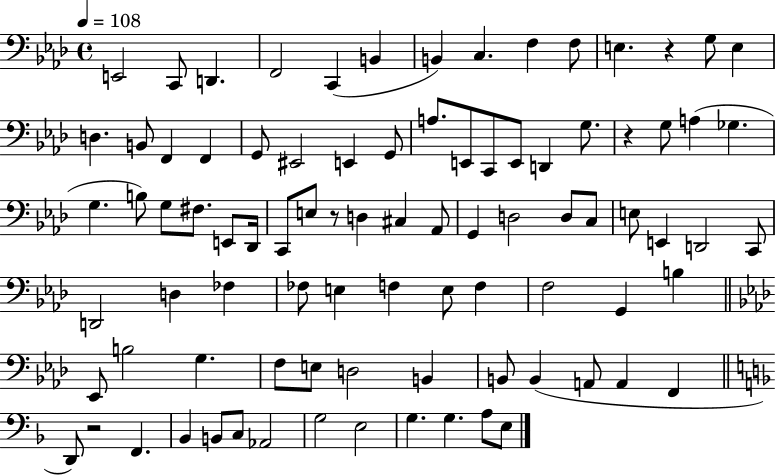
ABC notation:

X:1
T:
M:C
L:1/8
Q:1/4=108
K:Ab clef=bass
=E,,4 C,, =D,,3 | F,,4 (C,,2 =B,,2 | =B,,2) C,3 F,2 F, | =E,3 z2 G, =E,2 |
=D,3 =B,, F,,2 F,,2 | G,, ^E,,4 =E,,2 G,, | =A,3/2 =E,, C,, =E,, =D,,2 G,3/2 | z2 G, (=A,2 _G,3 |
G,3 =B,) G, ^F,3/2 =E,, D,,/2 | C,, =E, z =D,2 ^C,2 A,, | G,,2 =D,4 =D, C, | =E, =E,,2 =D,,4 C,, |
=D,,4 =D,2 _F,2 | _F, =E,2 =F,2 =E, =F,2 | F,4 G,,2 =B,2 ||
K:Fm clef=bass
E,, =B,4 G,3 | F, =E, =D,4 =B,,2 | =B,, (=B,,2 =A,, =A,,2 F,,2 ||
K:F clef=bass
D,,) z4 F,,3 | B,,2 =B,, C, _A,,4 | G,4 E,4 | G,3 G,3 A, E, |]